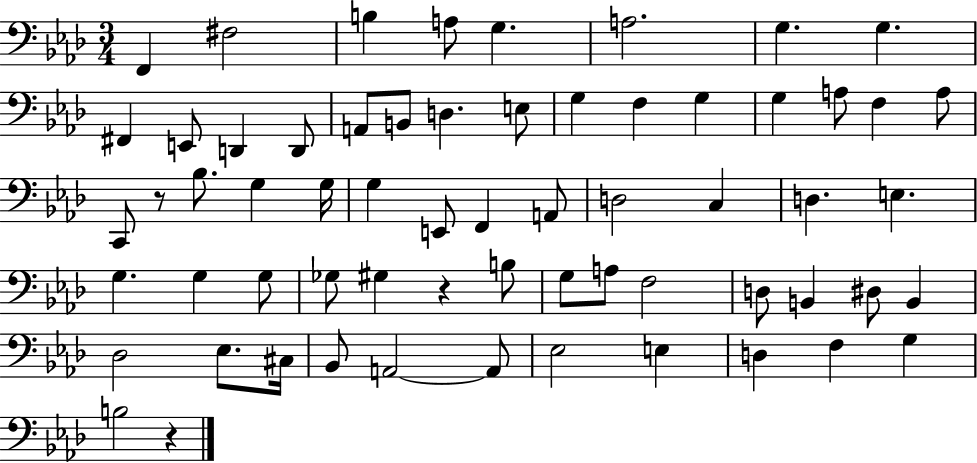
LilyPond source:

{
  \clef bass
  \numericTimeSignature
  \time 3/4
  \key aes \major
  f,4 fis2 | b4 a8 g4. | a2. | g4. g4. | \break fis,4 e,8 d,4 d,8 | a,8 b,8 d4. e8 | g4 f4 g4 | g4 a8 f4 a8 | \break c,8 r8 bes8. g4 g16 | g4 e,8 f,4 a,8 | d2 c4 | d4. e4. | \break g4. g4 g8 | ges8 gis4 r4 b8 | g8 a8 f2 | d8 b,4 dis8 b,4 | \break des2 ees8. cis16 | bes,8 a,2~ a,8 | ees2 e4 | d4 f4 g4 | \break b2 r4 | \bar "|."
}